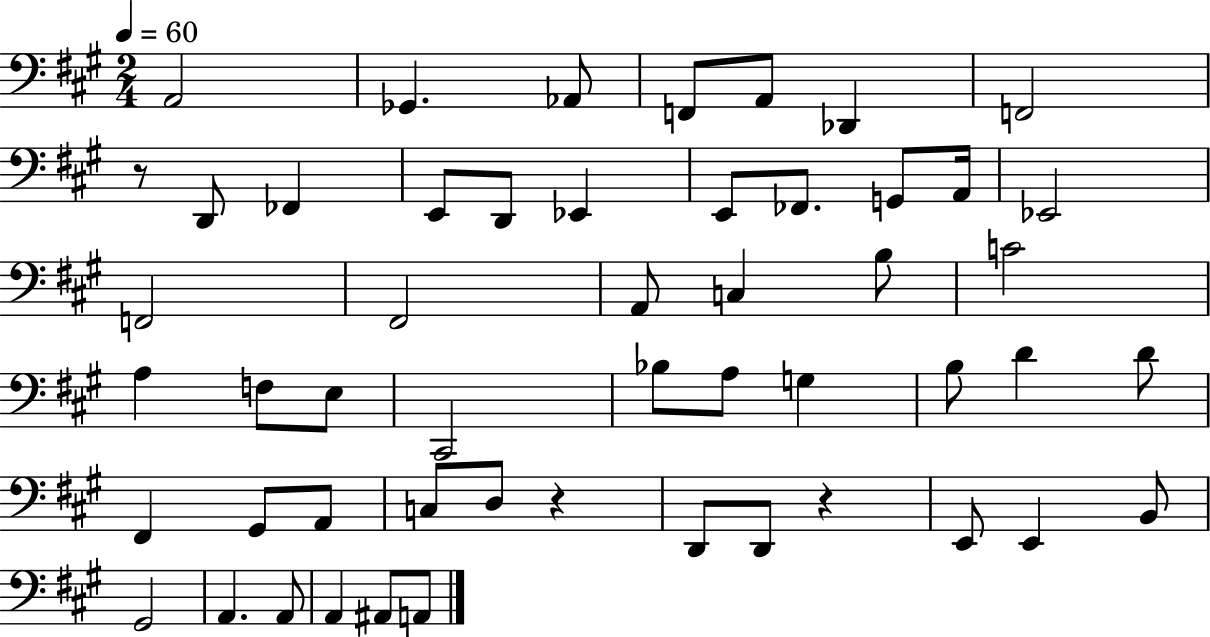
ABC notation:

X:1
T:
M:2/4
L:1/8
Q:1/4=60
K:A clef=bass
A,,4 | _G,,3 _A,, | =F,, A,, _D,,2 | =F,,4 |
z D,, _F,,2 | E,, D,, _E,,2 | E,, _F,,3/2 =G,, A,,/2 | _E,,4 |
=F,,4 | F,,4 | A,, =C,2 B, | =C4 |
A,2 =F, E, | C,,4 | _B, A, =G,2 | B, D2 D |
F,,2 G,, A,, | =C, D, z2 | D,, D,, z2 | E,, E,,2 B,, |
G,,4 | A,,3 A,, | A,,2 ^A,, =A,, |]